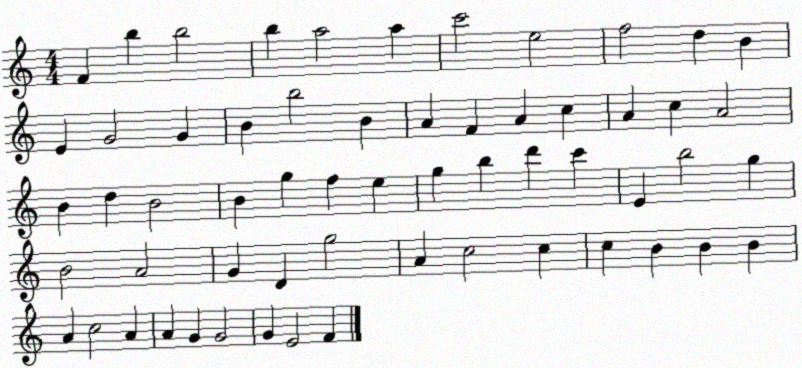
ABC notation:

X:1
T:
M:4/4
L:1/8
K:C
F2 b2 b4 | b2 a4 a2 | c'4 e4 | f4 d2 B2 |
E2 G4 G2 | B2 b4 B2 | A2 F2 A2 c2 | A2 c2 A4 |
B2 d2 B4 | B2 g2 f2 e2 | g2 b2 d'2 c'2 | E2 b4 g2 |
B4 A4 | G2 D2 g4 | A2 c4 c2 | c2 B2 B2 B2 |
A2 c4 A2 | A2 G2 G4 | G2 E4 F2 |]